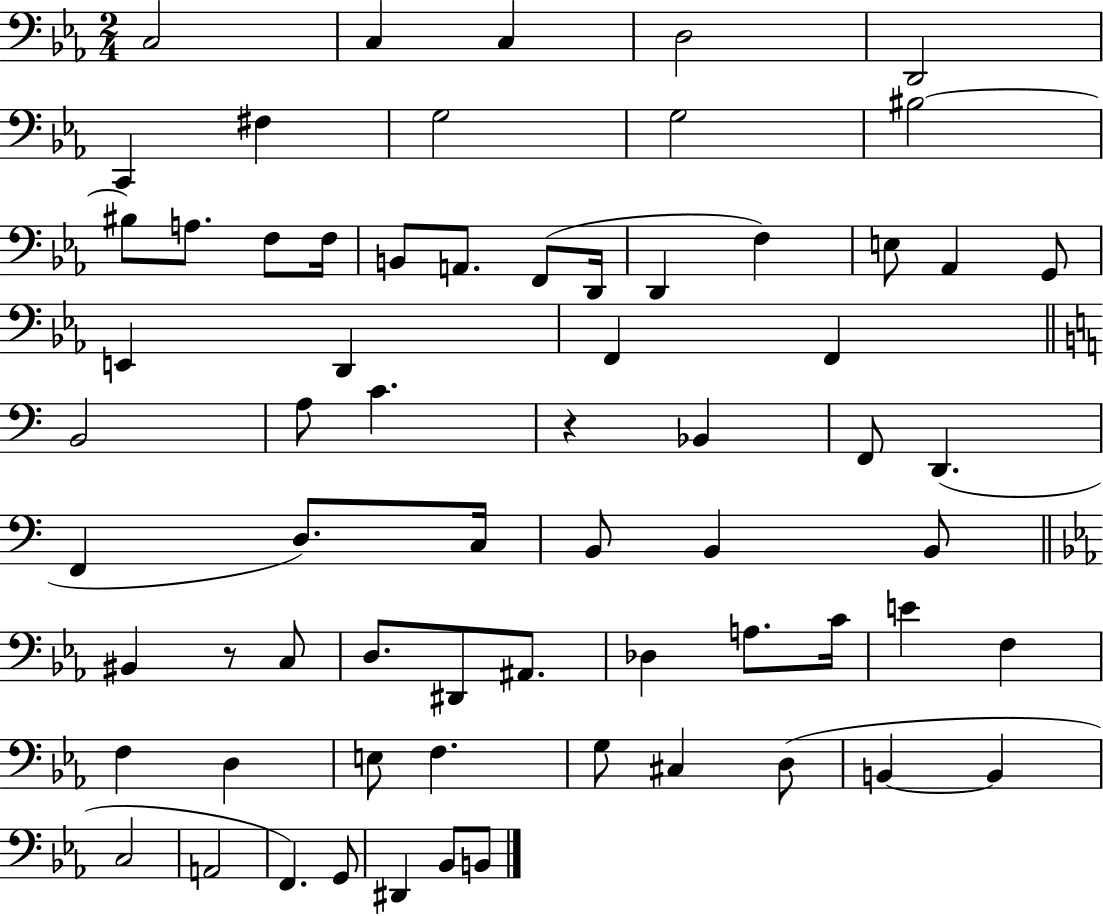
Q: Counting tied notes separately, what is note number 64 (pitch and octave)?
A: Bb2